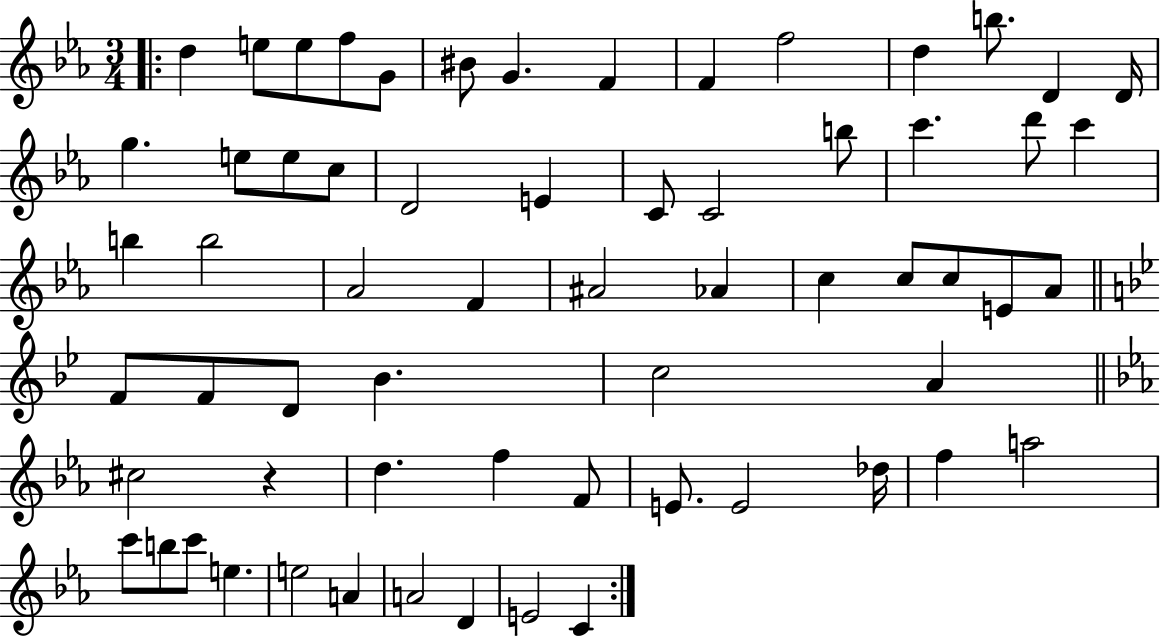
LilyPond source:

{
  \clef treble
  \numericTimeSignature
  \time 3/4
  \key ees \major
  \repeat volta 2 { \bar ".|:" d''4 e''8 e''8 f''8 g'8 | bis'8 g'4. f'4 | f'4 f''2 | d''4 b''8. d'4 d'16 | \break g''4. e''8 e''8 c''8 | d'2 e'4 | c'8 c'2 b''8 | c'''4. d'''8 c'''4 | \break b''4 b''2 | aes'2 f'4 | ais'2 aes'4 | c''4 c''8 c''8 e'8 aes'8 | \break \bar "||" \break \key g \minor f'8 f'8 d'8 bes'4. | c''2 a'4 | \bar "||" \break \key c \minor cis''2 r4 | d''4. f''4 f'8 | e'8. e'2 des''16 | f''4 a''2 | \break c'''8 b''8 c'''8 e''4. | e''2 a'4 | a'2 d'4 | e'2 c'4 | \break }
}